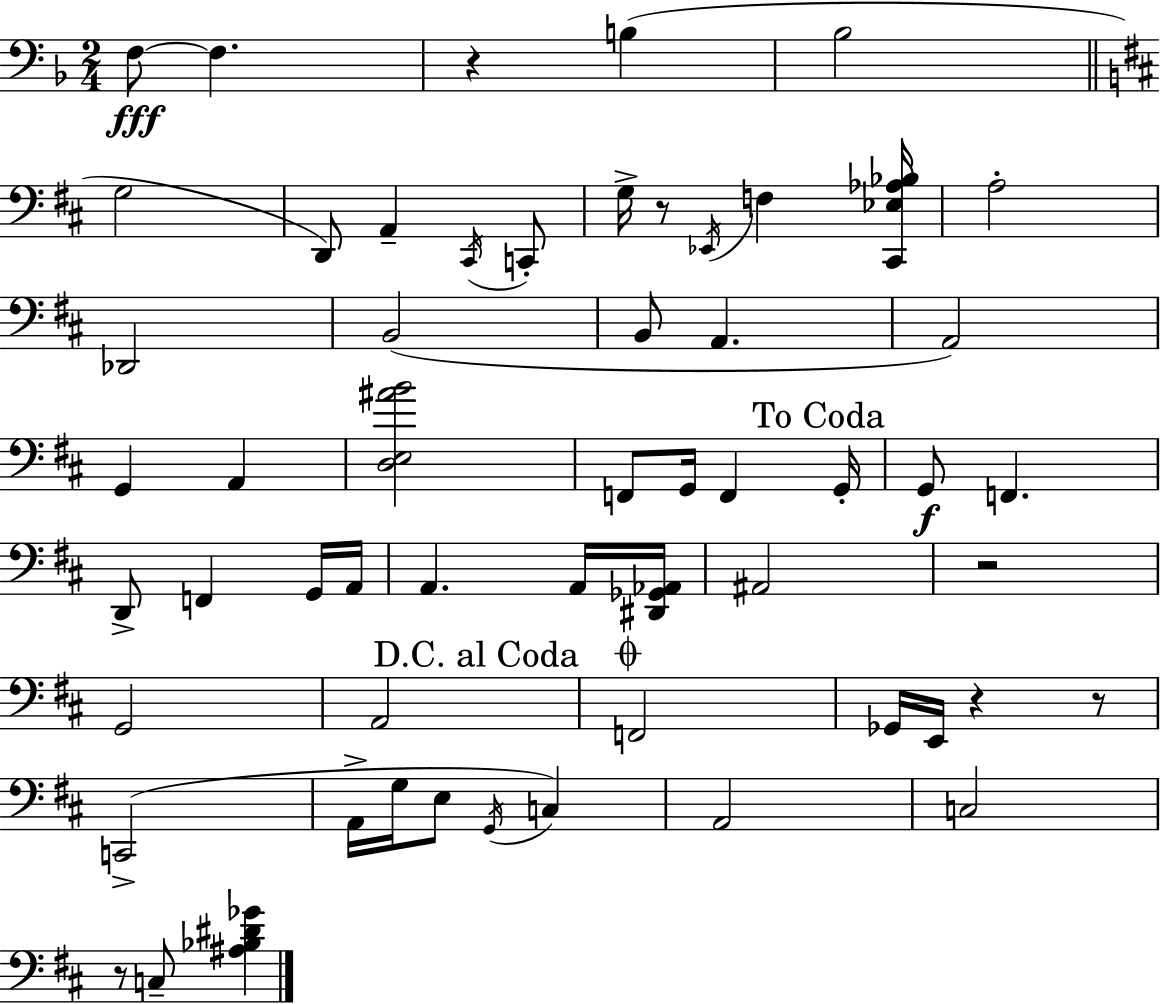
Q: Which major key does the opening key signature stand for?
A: F major